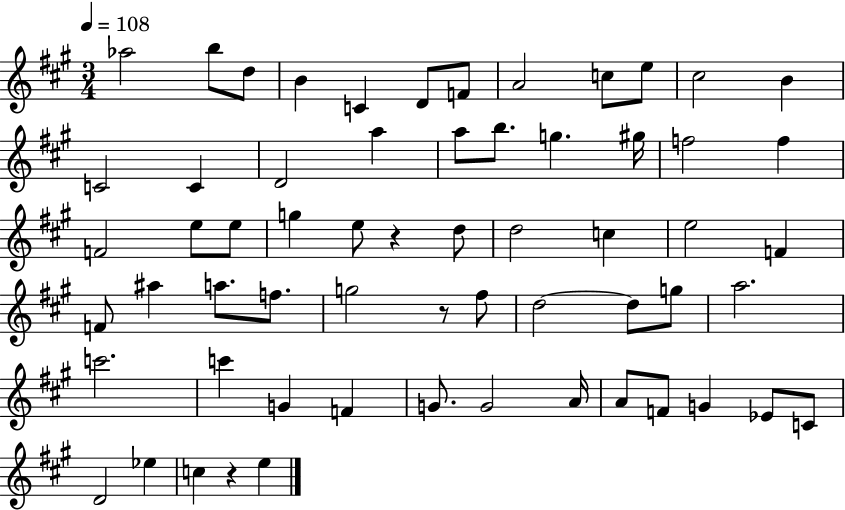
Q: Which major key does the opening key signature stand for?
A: A major